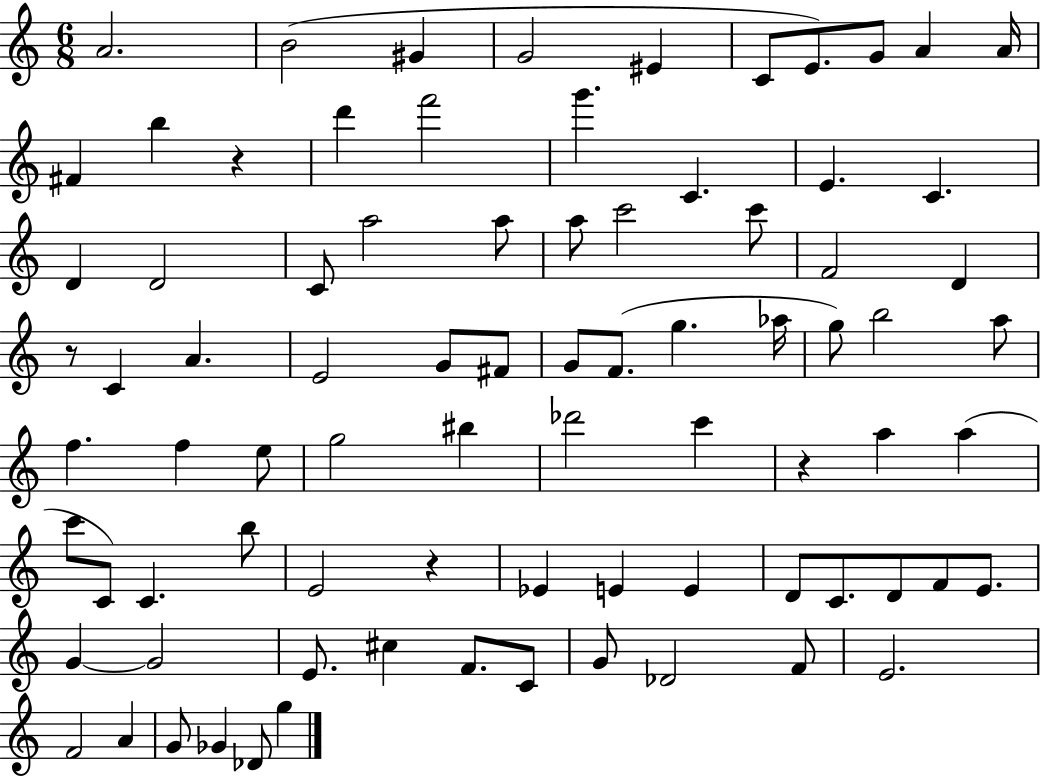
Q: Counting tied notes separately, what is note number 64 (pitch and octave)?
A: G4